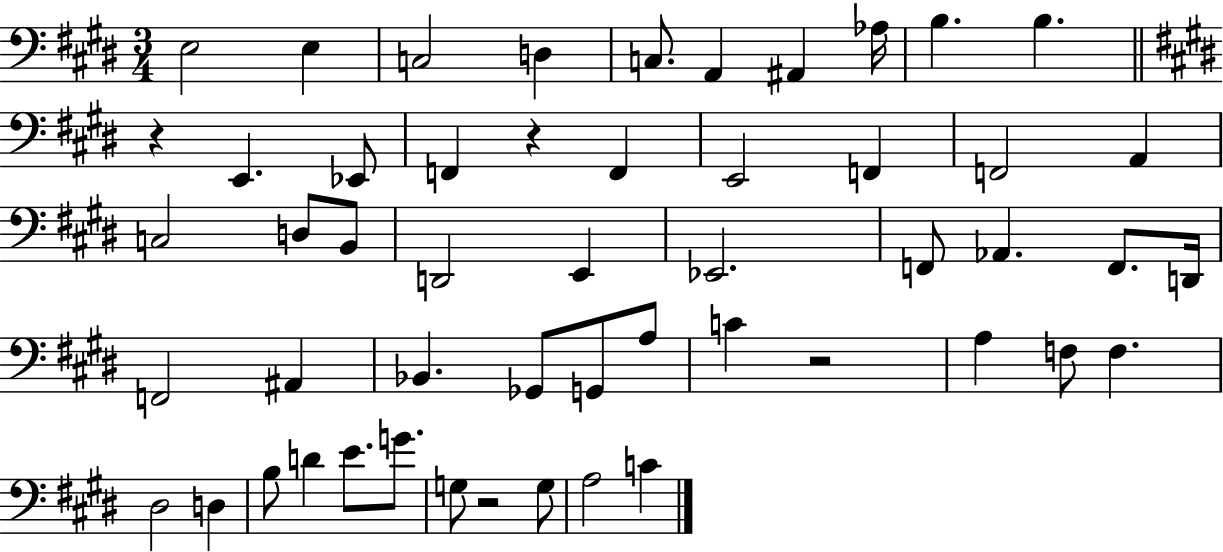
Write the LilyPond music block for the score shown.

{
  \clef bass
  \numericTimeSignature
  \time 3/4
  \key e \major
  e2 e4 | c2 d4 | c8. a,4 ais,4 aes16 | b4. b4. | \break \bar "||" \break \key e \major r4 e,4. ees,8 | f,4 r4 f,4 | e,2 f,4 | f,2 a,4 | \break c2 d8 b,8 | d,2 e,4 | ees,2. | f,8 aes,4. f,8. d,16 | \break f,2 ais,4 | bes,4. ges,8 g,8 a8 | c'4 r2 | a4 f8 f4. | \break dis2 d4 | b8 d'4 e'8. g'8. | g8 r2 g8 | a2 c'4 | \break \bar "|."
}